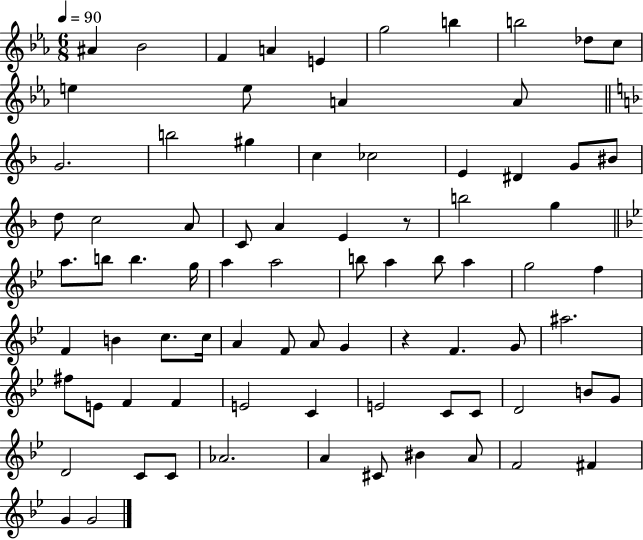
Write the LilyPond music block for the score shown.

{
  \clef treble
  \numericTimeSignature
  \time 6/8
  \key ees \major
  \tempo 4 = 90
  ais'4 bes'2 | f'4 a'4 e'4 | g''2 b''4 | b''2 des''8 c''8 | \break e''4 e''8 a'4 a'8 | \bar "||" \break \key d \minor g'2. | b''2 gis''4 | c''4 ces''2 | e'4 dis'4 g'8 bis'8 | \break d''8 c''2 a'8 | c'8 a'4 e'4 r8 | b''2 g''4 | \bar "||" \break \key bes \major a''8. b''8 b''4. g''16 | a''4 a''2 | b''8 a''4 b''8 a''4 | g''2 f''4 | \break f'4 b'4 c''8. c''16 | a'4 f'8 a'8 g'4 | r4 f'4. g'8 | ais''2. | \break fis''8 e'8 f'4 f'4 | e'2 c'4 | e'2 c'8 c'8 | d'2 b'8 g'8 | \break d'2 c'8 c'8 | aes'2. | a'4 cis'8 bis'4 a'8 | f'2 fis'4 | \break g'4 g'2 | \bar "|."
}